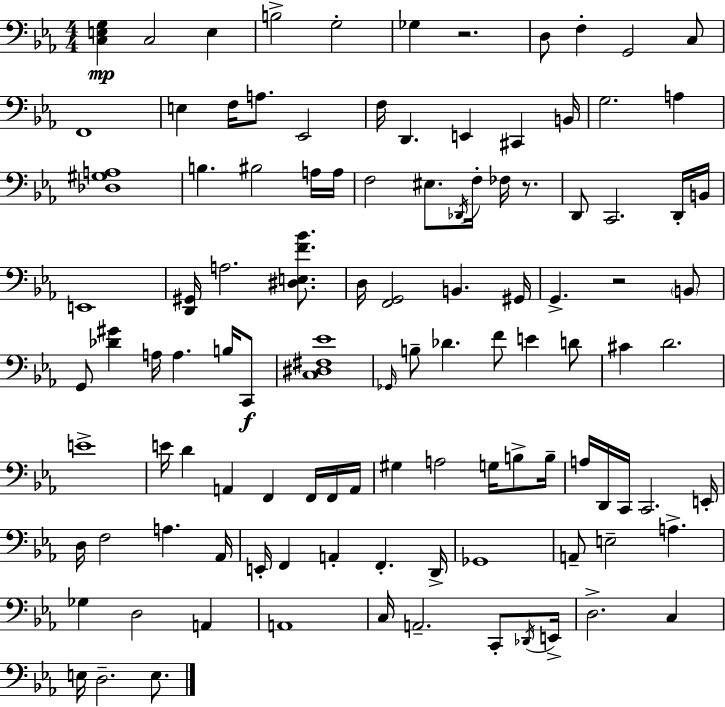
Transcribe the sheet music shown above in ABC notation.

X:1
T:
M:4/4
L:1/8
K:Cm clef=bass
!mp![C,=E,G,]2 C,4 =E,2 | !accent!=B,4 .G,4 | _G,2 z6 | D, .F,2 G,,4 C, |
F,,8 | =E,2 F,/2 =A,3/2 _E,,4 | F,/2 D,,3 =E,,2 ^C,,2 =B,,/2 | G,6 =A,2 |
[_D,^G,=A,]8 | =B,3 ^B,4 =A,/2 =A,/2 | F,4 ^E,3/2 {/_D,,/2} .F,/2 _F,/2 z3/2 | D,, C,,6 .D,,/2 =B,,/2 |
=E,,8 | [D,,^G,,]/2 =A,6 [^D,=E,FB]3/2 | D,/2 [F,,G,,]4 =B,,3 ^G,,/2 | !accent!G,,3 z4 =B,, |
G,, [_D^G]2 =A,/2 =A,3 =B,/2 !f!C,, | [C,^D,^F,E]8 | {_G,,/2} !tenuto!=B, _D3 F =E2 =D | ^C2 D6 |
!accent!=E8 | =E/2 D2 =A,,2 F,,2 F,,/2 F,,/2 =A,,/2 | ^G,2 =A,4 =G,/2 !accent!=B, !tenuto!=B,/2 | =A,/2 D,,/2 C,,/2 C,,6 .=E,,/2 |
D,/2 F,4 =A,3 _A,,/2 | .=E,,/2 F,,2 .=A,,2 .F,,3 !accent!D,,/2 | _G,,8 | !tenuto!=A,, !tenuto!=E,4 !accent!=A,3 |
_G,2 D,4 =A,,2 | =A,,8 | C,/2 !tenuto!=A,,6 .C,, {/_D,,/2} !accent!=E,,/2 | !accent!D,6 C,2 |
=E,/2 !tenuto!D,6 =E,3/2 |]